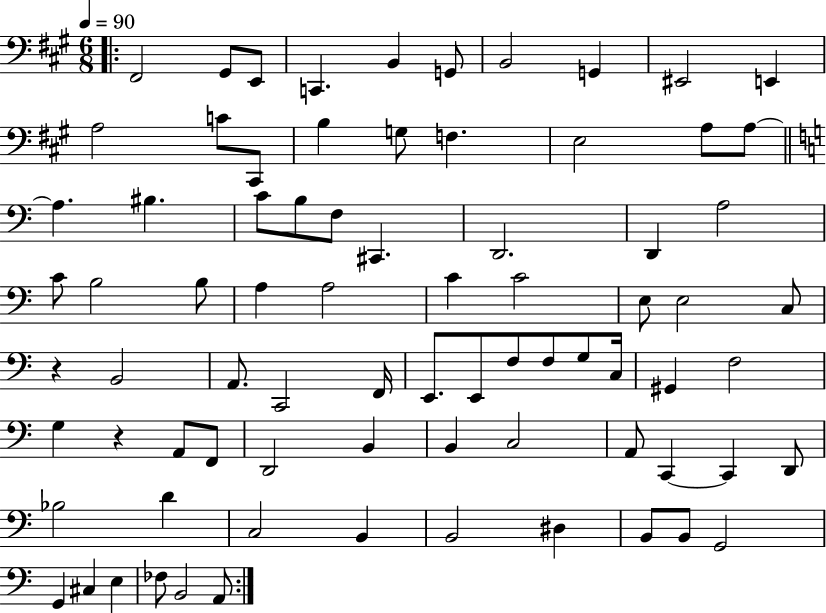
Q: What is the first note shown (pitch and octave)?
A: F#2